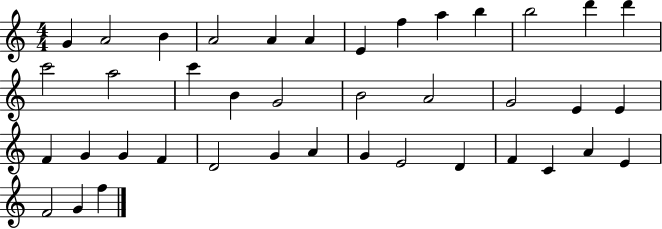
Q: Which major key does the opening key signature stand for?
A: C major